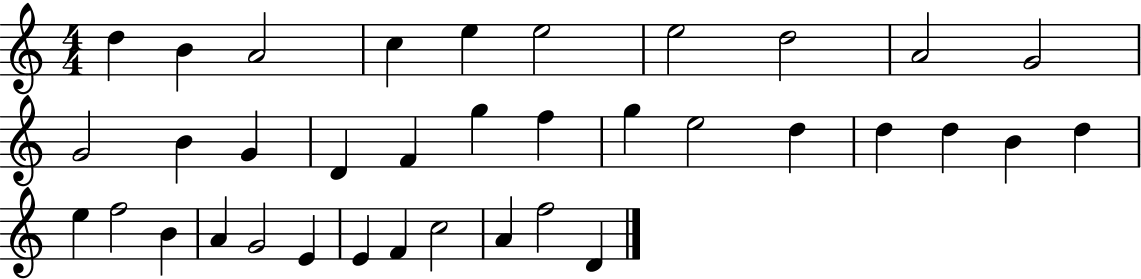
{
  \clef treble
  \numericTimeSignature
  \time 4/4
  \key c \major
  d''4 b'4 a'2 | c''4 e''4 e''2 | e''2 d''2 | a'2 g'2 | \break g'2 b'4 g'4 | d'4 f'4 g''4 f''4 | g''4 e''2 d''4 | d''4 d''4 b'4 d''4 | \break e''4 f''2 b'4 | a'4 g'2 e'4 | e'4 f'4 c''2 | a'4 f''2 d'4 | \break \bar "|."
}